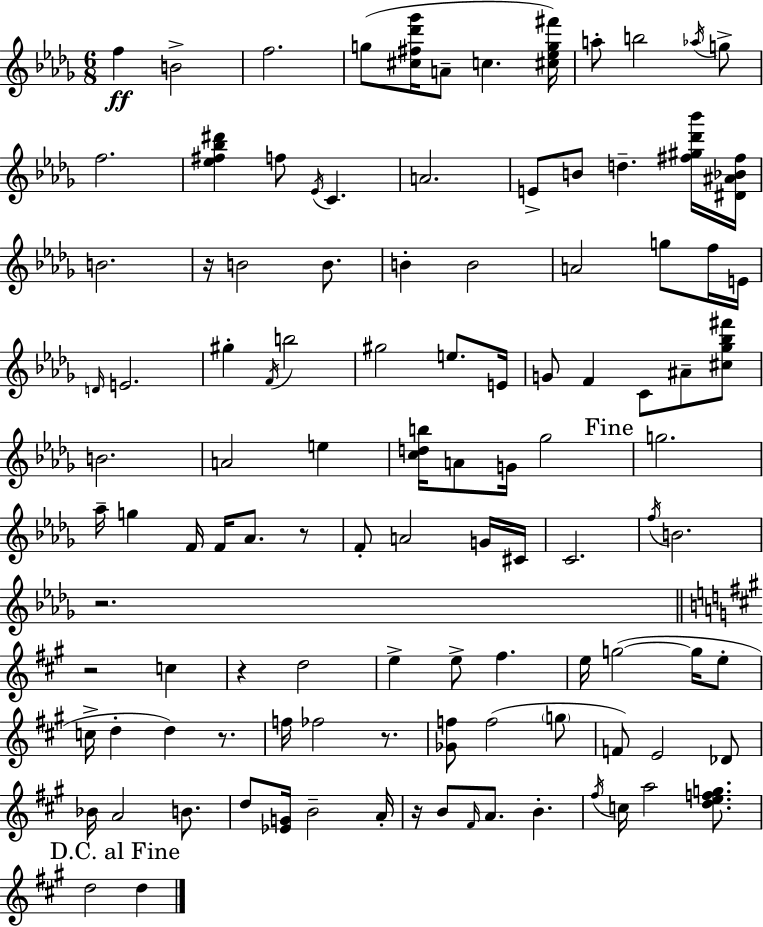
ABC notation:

X:1
T:
M:6/8
L:1/8
K:Bbm
!ff!f2 !accent!=B4 | f6 | (=g [^c^fd'_g']/2 !tenuto!=A =c3 [^ce=g^f']/2) | .=a =b4 {/_a/2} !accent!=g |
f6 | [e^fb^d']2 =f {/E/2} C3 | =A6 | !accent!=E =B !tenuto!=d3 [^f^g_d'_b']/2 [^D^A_B^f]/2 |
=B6 | z/2 =B4 =B3/2 | .=B2 =B4 | =A4 =g f/2 =E/2 |
{=D/2} =E6 | .^g2 {/F/2} =b4 | ^g4 =e3/2 =E/2 | =G F2 C !tenuto!^A [^c_gb^f'] |
=B6 | =A4 =e2 | [c=d=b]/2 =A =G/2 _g4 "^Fine"| =g6 |
!tenuto!a/2 =g2 F/2 F/2 A3/2 z | .F =A4 =G/2 ^C/2 | C6 | {/f/2} =B6 |
z6 ||
K:A
z4 =c2 | z2 d4 | !accent!e2 !accent!e f3 | e/2 (=g4- =g/2 .e |
!accent!=c/2 .d2 d2) z3/2 | =f/2 _f4 z3/2 | [_G=f] (=f4 =g | =F) E4 _D |
_B/2 A4 =B3/2 | d [_E=G]/2 !tenuto!B4 .A/2 | z/2 B {F/2} A3/2 .B3 | {/f/2} =c/2 a4 [de=f=g]3/2 |
d4 d2 "^D.C. al Fine"|]